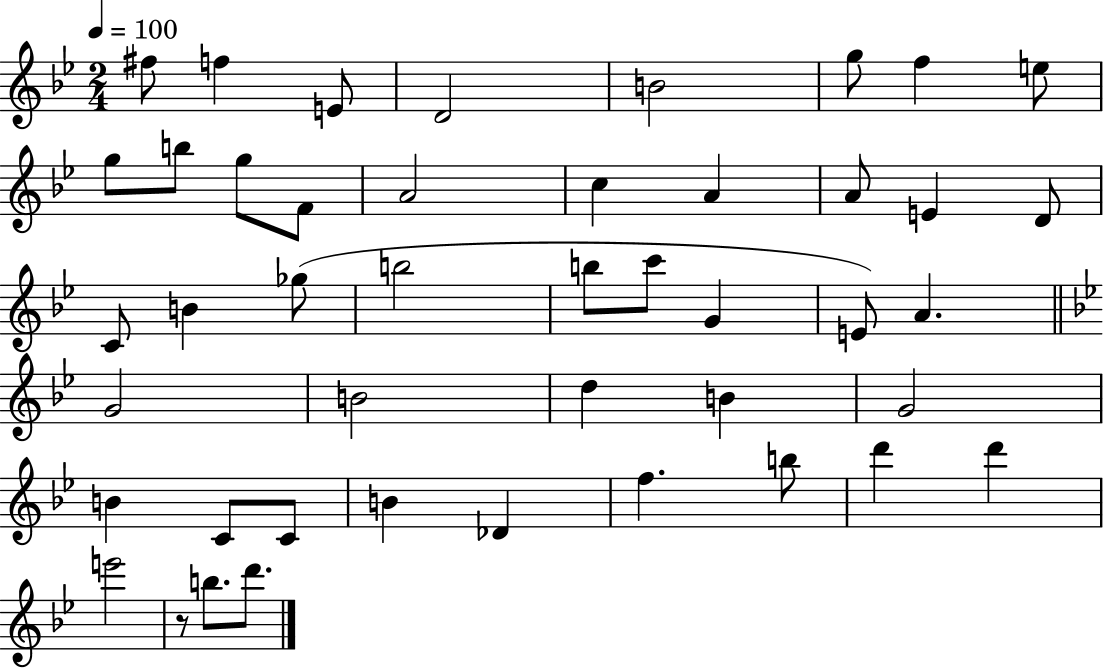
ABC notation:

X:1
T:
M:2/4
L:1/8
Q:1/4=100
K:Bb
^f =f2 =E | D4 | =B4 | g f2 =e |
g =b g F | A4 | c2 A2 | A =E2 D |
C =B2 (_g | =b4 | =b c' G2 | =E) A3 ||
K:Gm
G4 | =B4 | d2 =B2 | G4 |
=B2 C C | =B2 _D2 | f3 =b | d'2 d'2 |
=e'4 | z =b3/2 d'3/2 |]